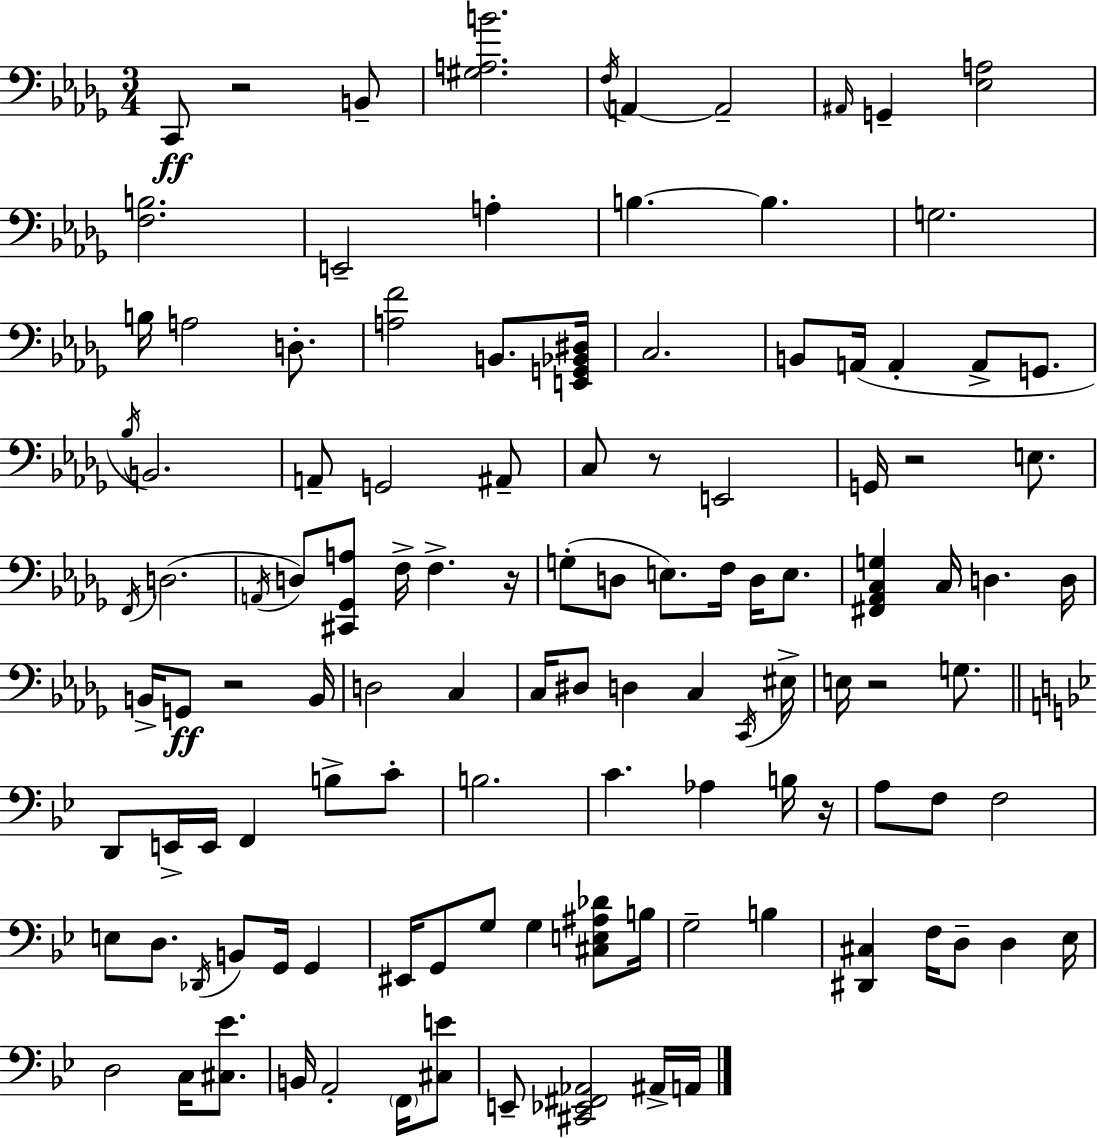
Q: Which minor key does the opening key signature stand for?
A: Bb minor